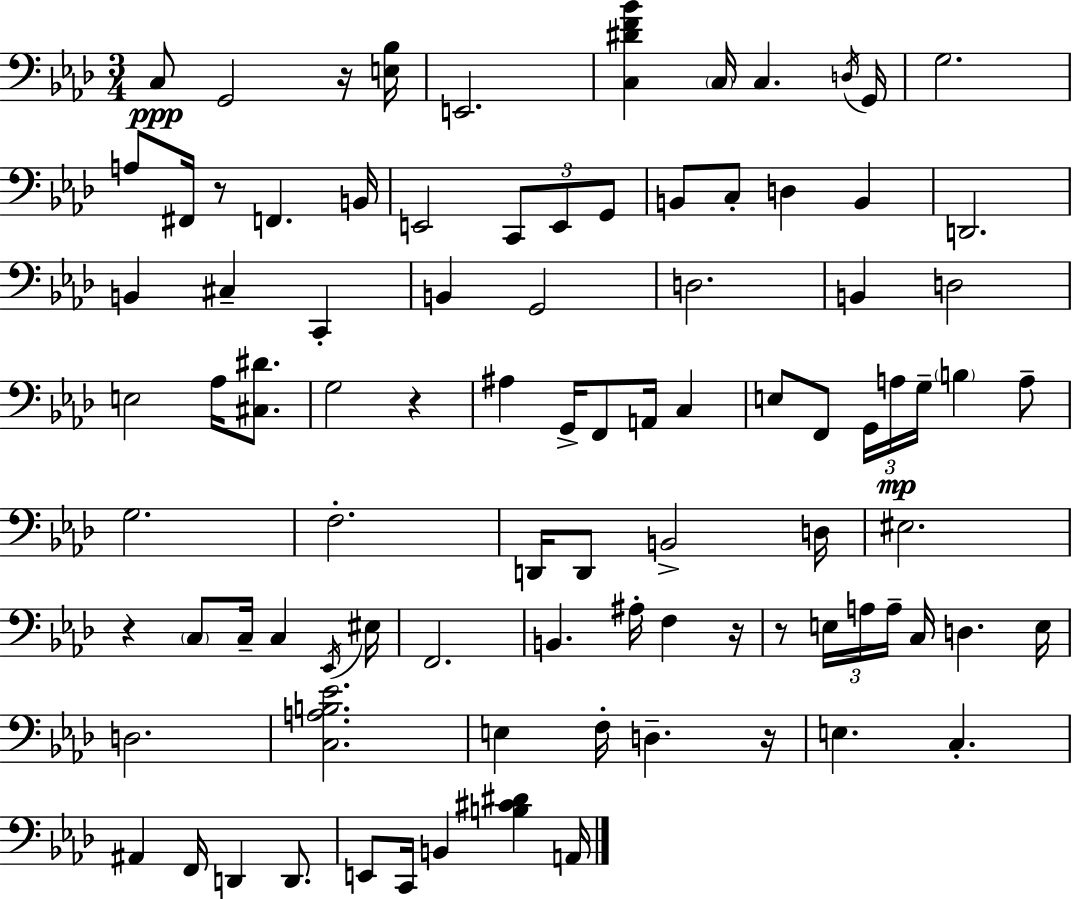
{
  \clef bass
  \numericTimeSignature
  \time 3/4
  \key aes \major
  c8\ppp g,2 r16 <e bes>16 | e,2. | <c dis' f' bes'>4 \parenthesize c16 c4. \acciaccatura { d16 } g,16 | g2. | \break a8 fis,16 r8 f,4. b,16 | e,2 \tuplet 3/2 { c,8 e,8 g,8 } | b,8 c8-. d4 b,4 | d,2. | \break b,4 cis4-- c,4-. | b,4 g,2 | d2. | b,4 d2 | \break e2 aes16 <cis dis'>8. | g2 r4 | ais4 g,16-> f,8 a,16 c4 | e8 f,8 \tuplet 3/2 { g,16 a16\mp g16-- } \parenthesize b4 a8-- | \break g2. | f2.-. | d,16 d,8 b,2-> d16 | eis2. | \break r4 \parenthesize c8 c16-- c4 \acciaccatura { ees,16 } eis16 | f,2. | b,4. ais16-. f4 r16 | r8 \tuplet 3/2 { e16 a16 a16-- } c16 d4. e16 | \break d2. | <c a b ees'>2. | e4 f16-. d4.-- r16 | e4. c4.-. | \break ais,4 f,16 d,4 d,8. | e,8 c,16 b,4 <b cis' dis'>4 a,16 | \bar "|."
}